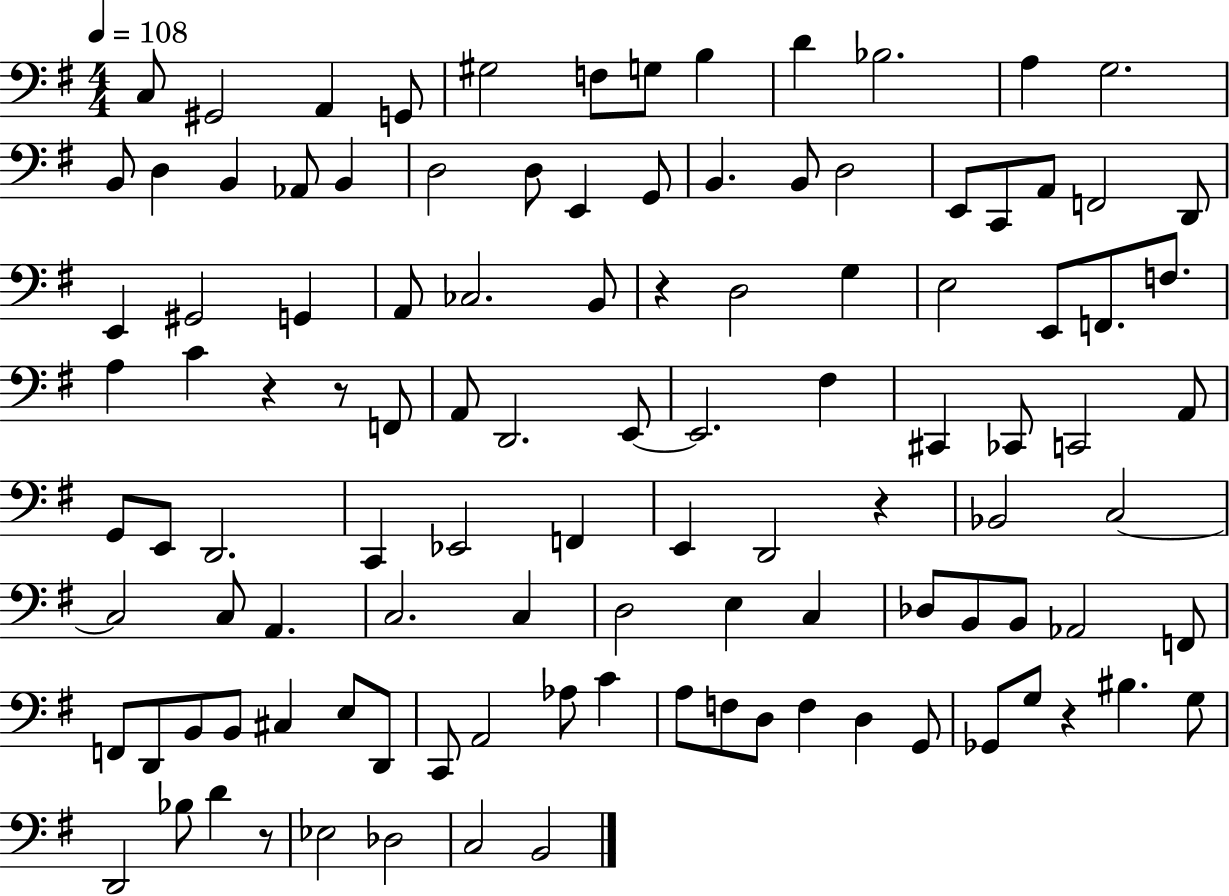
{
  \clef bass
  \numericTimeSignature
  \time 4/4
  \key g \major
  \tempo 4 = 108
  c8 gis,2 a,4 g,8 | gis2 f8 g8 b4 | d'4 bes2. | a4 g2. | \break b,8 d4 b,4 aes,8 b,4 | d2 d8 e,4 g,8 | b,4. b,8 d2 | e,8 c,8 a,8 f,2 d,8 | \break e,4 gis,2 g,4 | a,8 ces2. b,8 | r4 d2 g4 | e2 e,8 f,8. f8. | \break a4 c'4 r4 r8 f,8 | a,8 d,2. e,8~ | e,2. fis4 | cis,4 ces,8 c,2 a,8 | \break g,8 e,8 d,2. | c,4 ees,2 f,4 | e,4 d,2 r4 | bes,2 c2~ | \break c2 c8 a,4. | c2. c4 | d2 e4 c4 | des8 b,8 b,8 aes,2 f,8 | \break f,8 d,8 b,8 b,8 cis4 e8 d,8 | c,8 a,2 aes8 c'4 | a8 f8 d8 f4 d4 g,8 | ges,8 g8 r4 bis4. g8 | \break d,2 bes8 d'4 r8 | ees2 des2 | c2 b,2 | \bar "|."
}